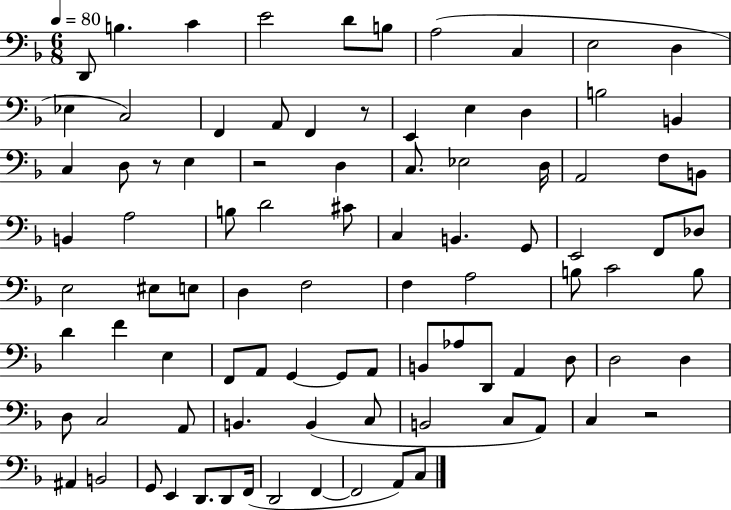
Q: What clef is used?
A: bass